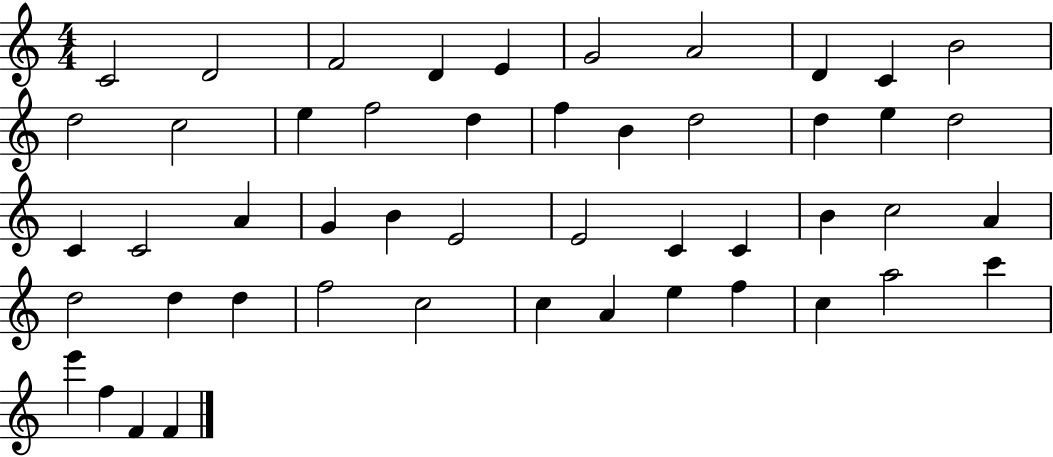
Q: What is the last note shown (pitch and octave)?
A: F4